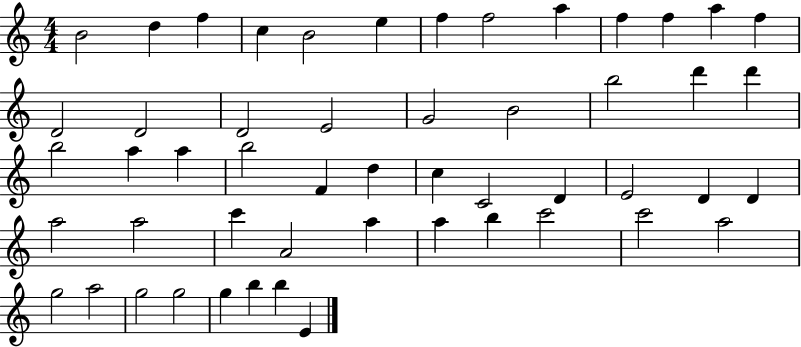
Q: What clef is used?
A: treble